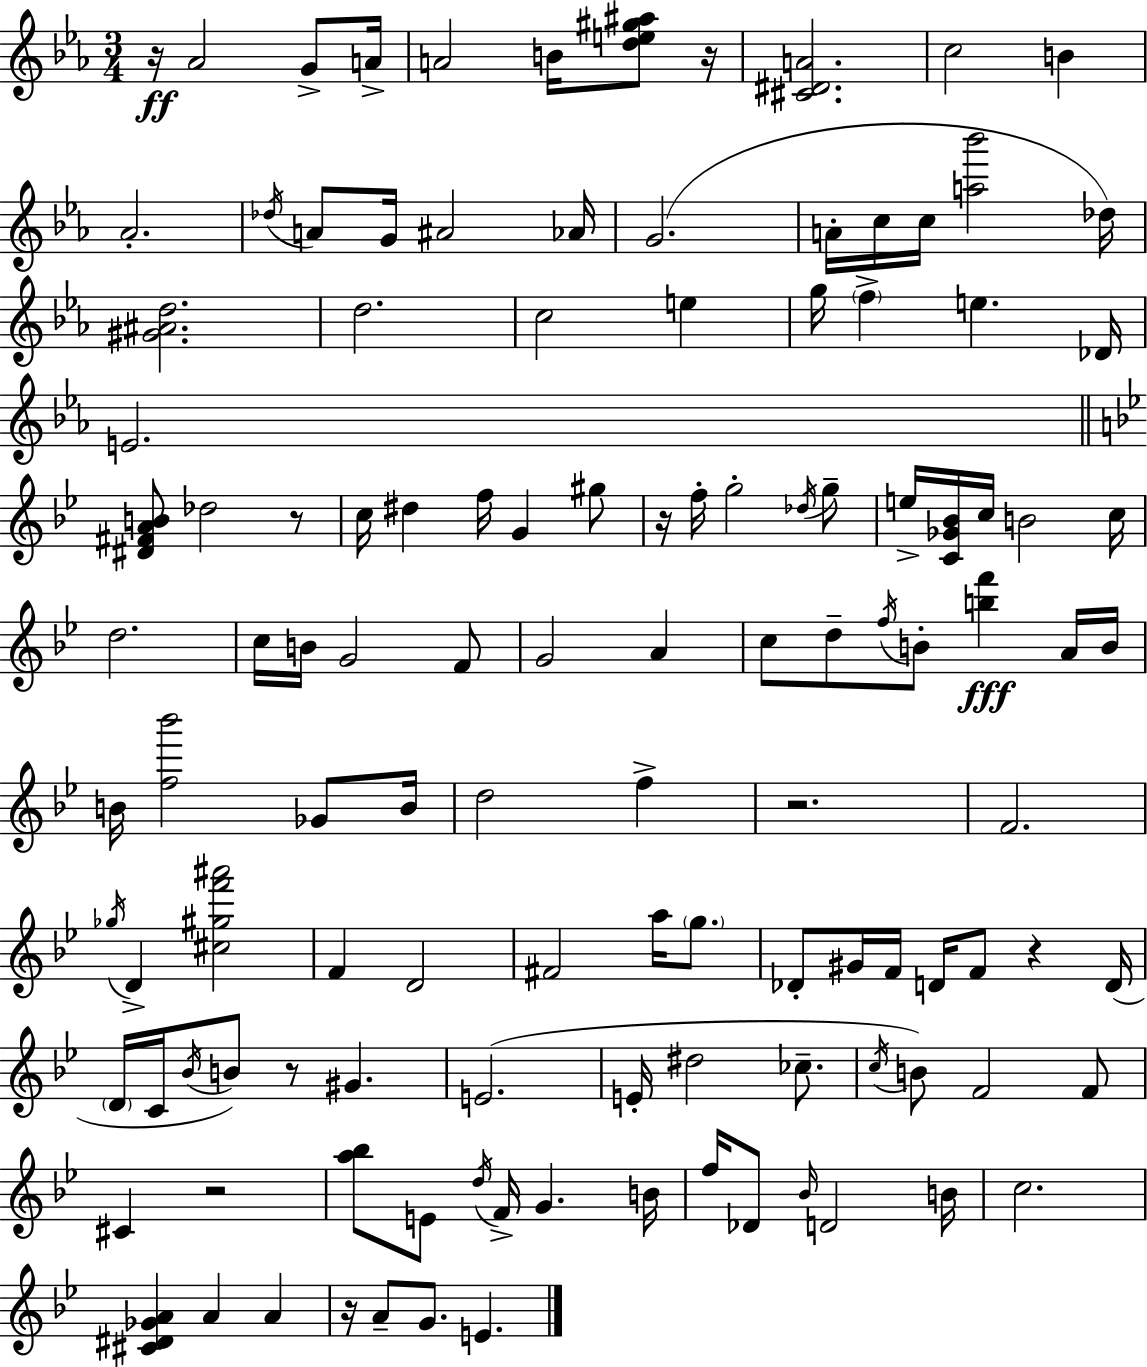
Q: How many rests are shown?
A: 9